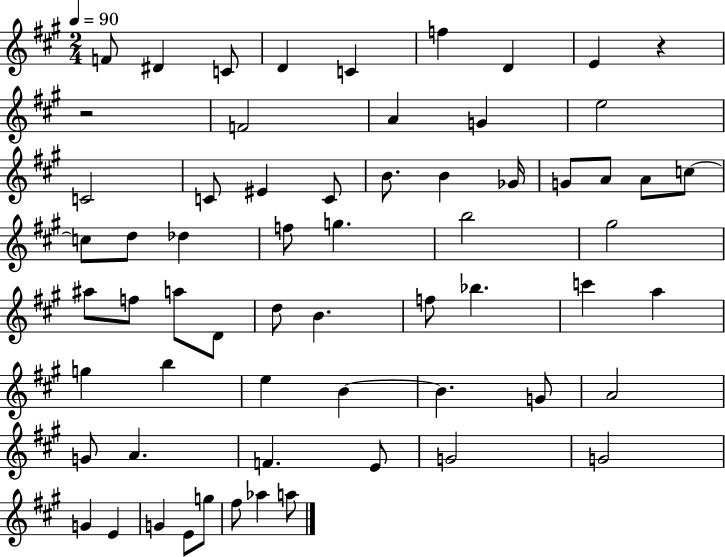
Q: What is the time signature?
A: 2/4